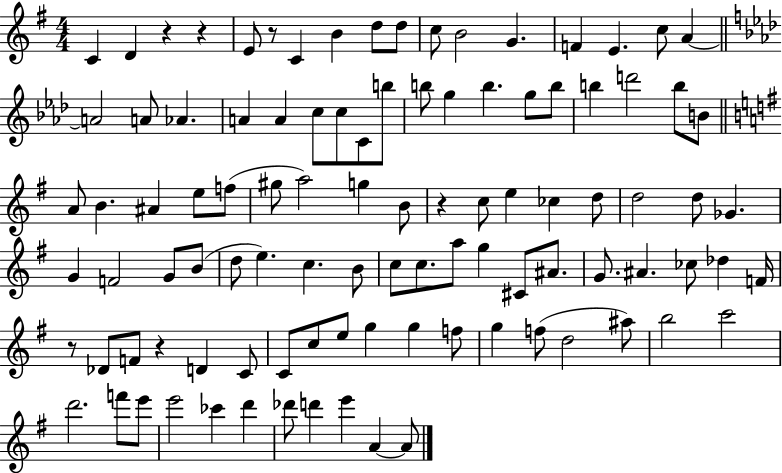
{
  \clef treble
  \numericTimeSignature
  \time 4/4
  \key g \major
  c'4 d'4 r4 r4 | e'8 r8 c'4 b'4 d''8 d''8 | c''8 b'2 g'4. | f'4 e'4. c''8 a'4~ | \break \bar "||" \break \key aes \major a'2 a'8 aes'4. | a'4 a'4 c''8 c''8 c'8 b''8 | b''8 g''4 b''4. g''8 b''8 | b''4 d'''2 b''8 b'8 | \break \bar "||" \break \key g \major a'8 b'4. ais'4 e''8 f''8( | gis''8 a''2) g''4 b'8 | r4 c''8 e''4 ces''4 d''8 | d''2 d''8 ges'4. | \break g'4 f'2 g'8 b'8( | d''8 e''4.) c''4. b'8 | c''8 c''8. a''8 g''4 cis'8 ais'8. | g'8. ais'4. ces''8 des''4 f'16 | \break r8 des'8 f'8 r4 d'4 c'8 | c'8 c''8 e''8 g''4 g''4 f''8 | g''4 f''8( d''2 ais''8) | b''2 c'''2 | \break d'''2. f'''8 e'''8 | e'''2 ces'''4 d'''4 | des'''8 d'''4 e'''4 a'4~ a'8 | \bar "|."
}